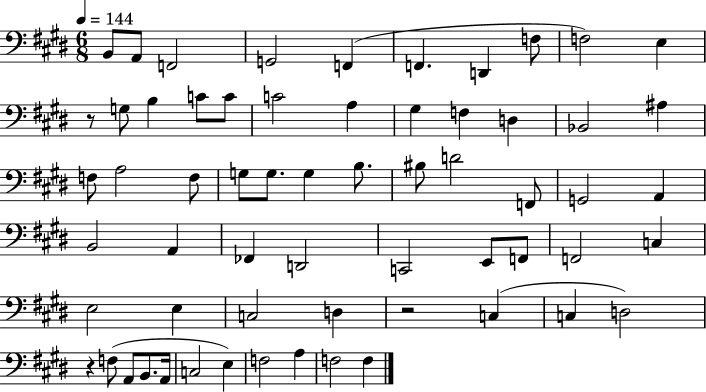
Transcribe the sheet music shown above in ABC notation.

X:1
T:
M:6/8
L:1/8
Q:1/4=144
K:E clef=bass
B,, A,, =F,,4 | =G,,4 (=F,,2 | =F,,3 =D,,2 =F, | =F,4) E,2 |
z =G, B,2 =C =C | =C4 A,2 | G,2 =F,2 =D,2 | _B,,4 ^A,2 |
=F, A,4 =F, | =G, =G,3/2 =G,2 B,3/2 | ^B, =D4 =F,, | =G,,4 A,,2 |
B,,4 A,,2 | _F,,2 =D,,4 | =C,,4 E,, =F,, | =F,,4 =C,2 |
E,4 E,2 | =C,4 =D,2 | z4 (=C,2 | =C,2 =D,4) |
z2 (=F, A,, B,,3/2 A,,/2 | =C,4 E,2) | =F,4 A,2 | =F,4 =F,2 |]